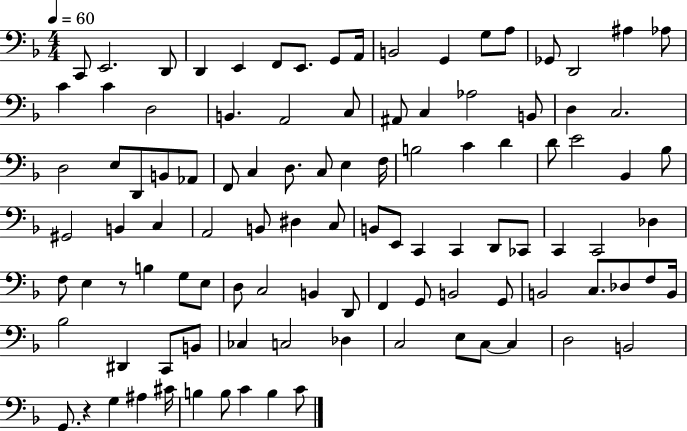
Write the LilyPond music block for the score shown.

{
  \clef bass
  \numericTimeSignature
  \time 4/4
  \key f \major
  \tempo 4 = 60
  c,8 e,2. d,8 | d,4 e,4 f,8 e,8. g,8 a,16 | b,2 g,4 g8 a8 | ges,8 d,2 ais4 aes8 | \break c'4 c'4 d2 | b,4. a,2 c8 | ais,8 c4 aes2 b,8 | d4 c2. | \break d2 e8 d,8 b,8 aes,8 | f,8 c4 d8. c8 e4 f16 | b2 c'4 d'4 | d'8 e'2 bes,4 bes8 | \break gis,2 b,4 c4 | a,2 b,8 dis4 c8 | b,8 e,8 c,4 c,4 d,8 ces,8 | c,4 c,2 des4 | \break f8 e4 r8 b4 g8 e8 | d8 c2 b,4 d,8 | f,4 g,8 b,2 g,8 | b,2 c8. des8 f8 b,16 | \break bes2 dis,4 c,8 b,8 | ces4 c2 des4 | c2 e8 c8~ c4 | d2 b,2 | \break g,8. r4 g4 ais4 cis'16 | b4 b8 c'4 b4 c'8 | \bar "|."
}